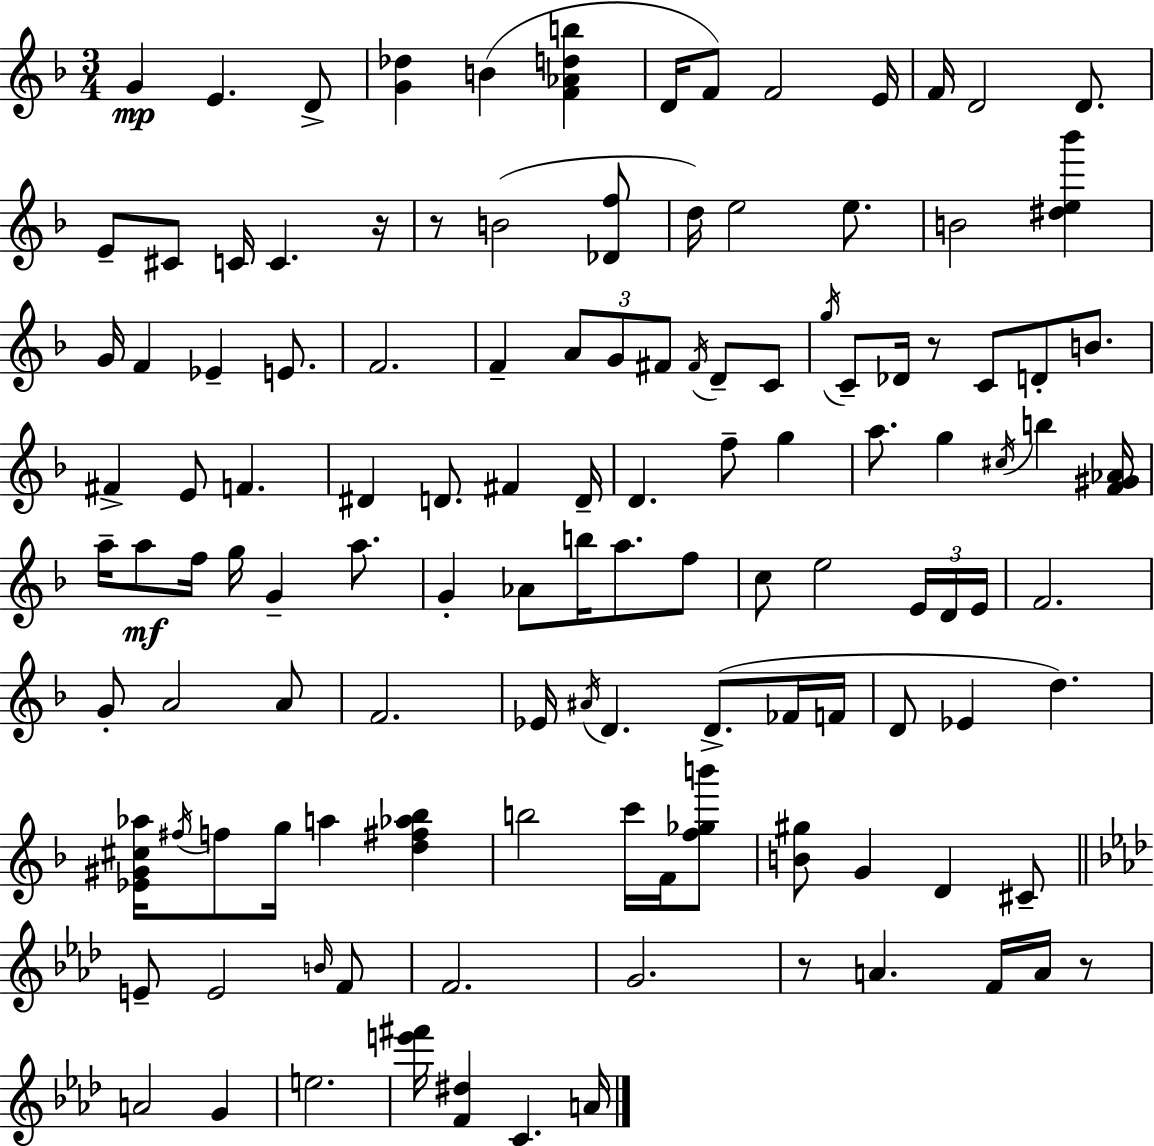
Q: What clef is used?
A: treble